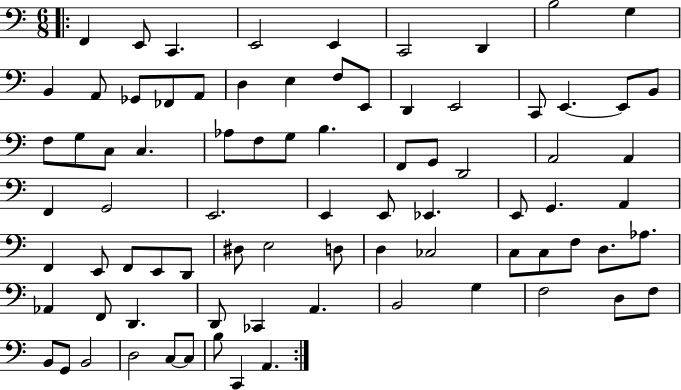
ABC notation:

X:1
T:
M:6/8
L:1/8
K:C clef=bass
|: F,,2 E,, C,,3 | E,,4 E,,2 | C,,4 D,,2 | B,4 G,2 |
B,,2 A,, _G,, _F,, A,, | D,2 E,2 F, E,, | D,,2 E,,4 | C,, E,,3- E,, B,, |
F, G, C, C,3 | _A, F, G, B,3 | F,, G,, D,,4 | A,,4 A,,2 |
F,,2 G,,4 | E,,6 | E,,2 E,, _E,,3 | E,, G,,3 A,,2 |
F,,2 E,, F,, E,, D,, | ^D, E,4 =D, | D,2 _C,4 | C, C, F, D,3/2 _A,3/2 |
_A,,2 F,, D,,3 | D,, _C,,2 A,,3 | B,,4 G,2 | F,4 D, F, |
B,, G,, B,,4 | D,4 C,- C, | B, C,,2 A,,3 :|